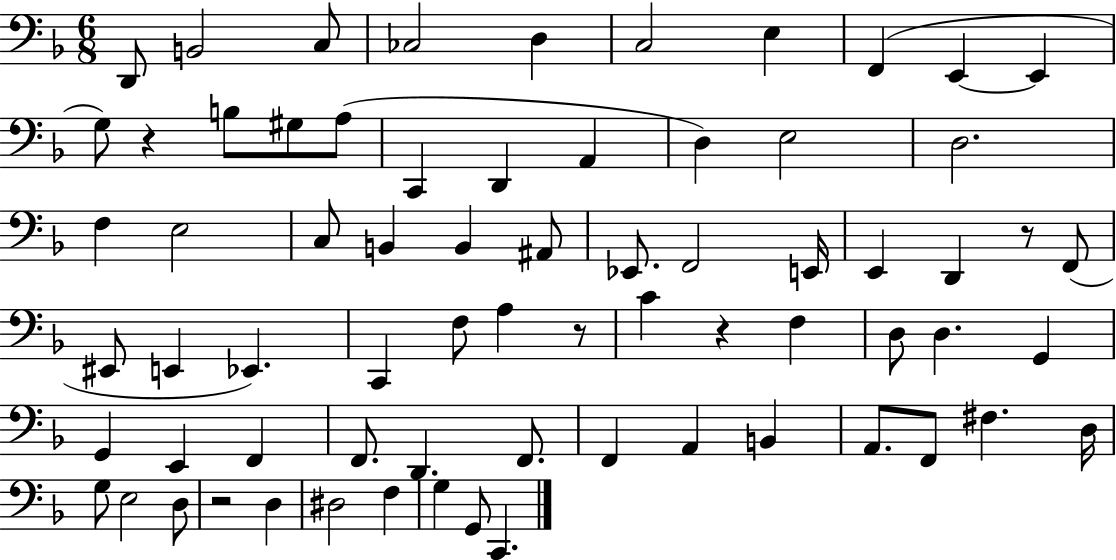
{
  \clef bass
  \numericTimeSignature
  \time 6/8
  \key f \major
  d,8 b,2 c8 | ces2 d4 | c2 e4 | f,4( e,4~ e,4 | \break g8) r4 b8 gis8 a8( | c,4 d,4 a,4 | d4) e2 | d2. | \break f4 e2 | c8 b,4 b,4 ais,8 | ees,8. f,2 e,16 | e,4 d,4 r8 f,8( | \break eis,8 e,4 ees,4.) | c,4 f8 a4 r8 | c'4 r4 f4 | d8 d4. g,4 | \break g,4 e,4 f,4 | f,8. d,4. f,8. | f,4 a,4 b,4 | a,8. f,8 fis4. d16 | \break g8 e2 d8 | r2 d4 | dis2 f4 | g4 g,8 c,4. | \break \bar "|."
}